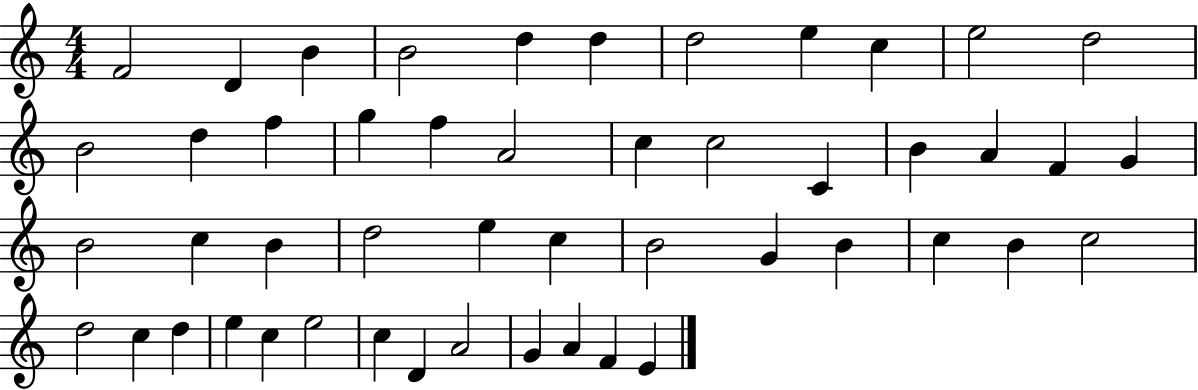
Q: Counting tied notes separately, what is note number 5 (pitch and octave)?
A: D5